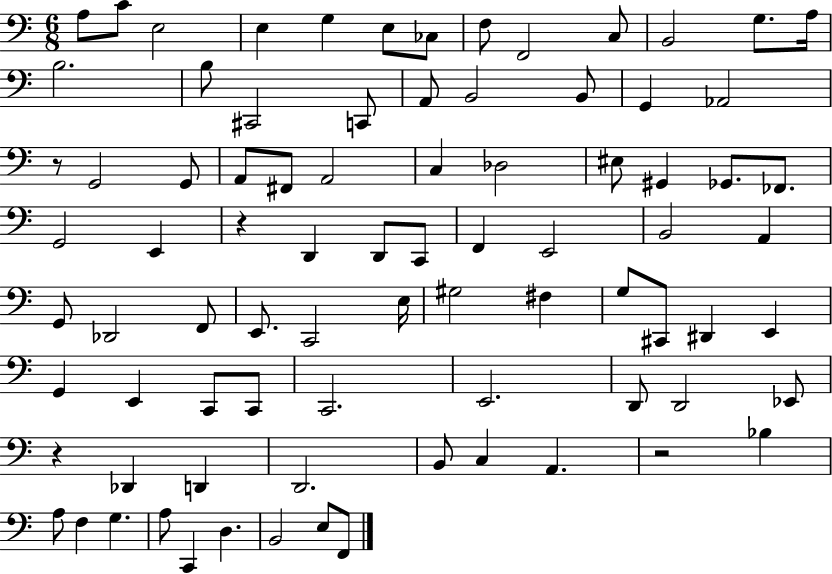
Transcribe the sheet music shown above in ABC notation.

X:1
T:
M:6/8
L:1/8
K:C clef=bass
A, C E,4 | E,2 G,2 E, _C, | F, F,,4 C, | B,,4 G,3/2 A,/2 |
B,6 | B, ^C,,4 =C,, | A,, B,,4 B,, | G,,2 _A,,4 |
z G,,4 G,, | A,, ^F,, A,,4 | C,2 _D,4 | ^E, ^G,,2 _G,,3/2 _F,,3/2 |
G,,4 E,,2 | z2 D,,2 D,, C,, | F,,2 E,,4 | B,,4 A,,2 |
G,, _D,,4 F,, | E,,3/2 C,,4 E,/2 | ^G,4 ^F,2 | G, ^C,, ^D,,2 E,,2 |
G,,2 E,,2 C,, C,, | C,,6 | E,,6 | D,, D,,4 _E,, |
z2 _D,,2 =D,,2 | D,,6 | B,, C,2 A,,3 | z4 _B,2 |
A, F,2 G,3 | A, C,,2 D,3 | B,,4 E, F,, |]